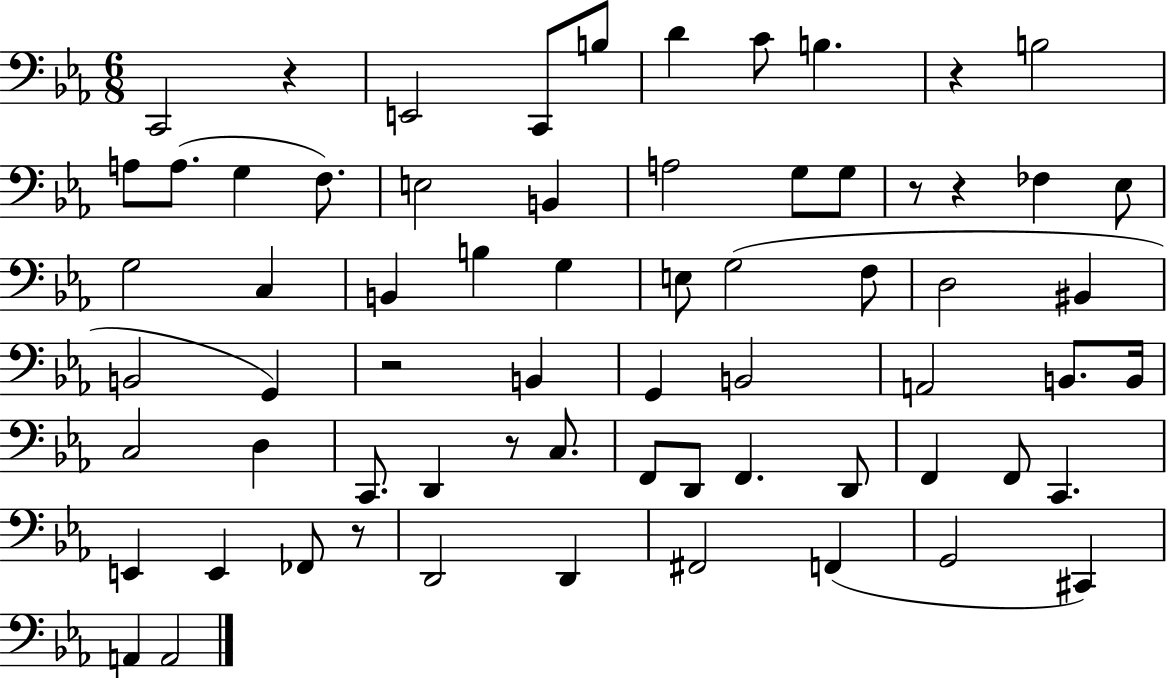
C2/h R/q E2/h C2/e B3/e D4/q C4/e B3/q. R/q B3/h A3/e A3/e. G3/q F3/e. E3/h B2/q A3/h G3/e G3/e R/e R/q Fb3/q Eb3/e G3/h C3/q B2/q B3/q G3/q E3/e G3/h F3/e D3/h B#2/q B2/h G2/q R/h B2/q G2/q B2/h A2/h B2/e. B2/s C3/h D3/q C2/e. D2/q R/e C3/e. F2/e D2/e F2/q. D2/e F2/q F2/e C2/q. E2/q E2/q Fb2/e R/e D2/h D2/q F#2/h F2/q G2/h C#2/q A2/q A2/h